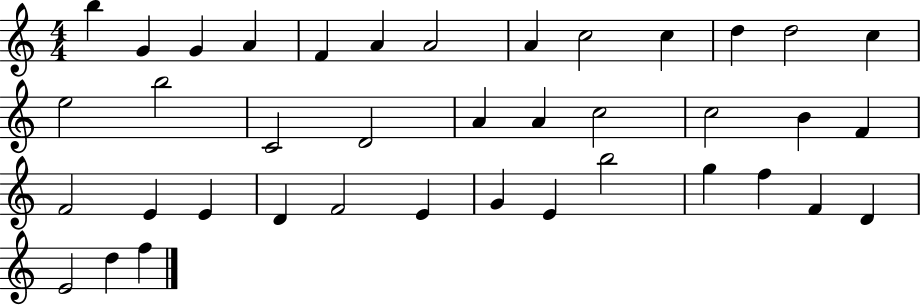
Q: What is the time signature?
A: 4/4